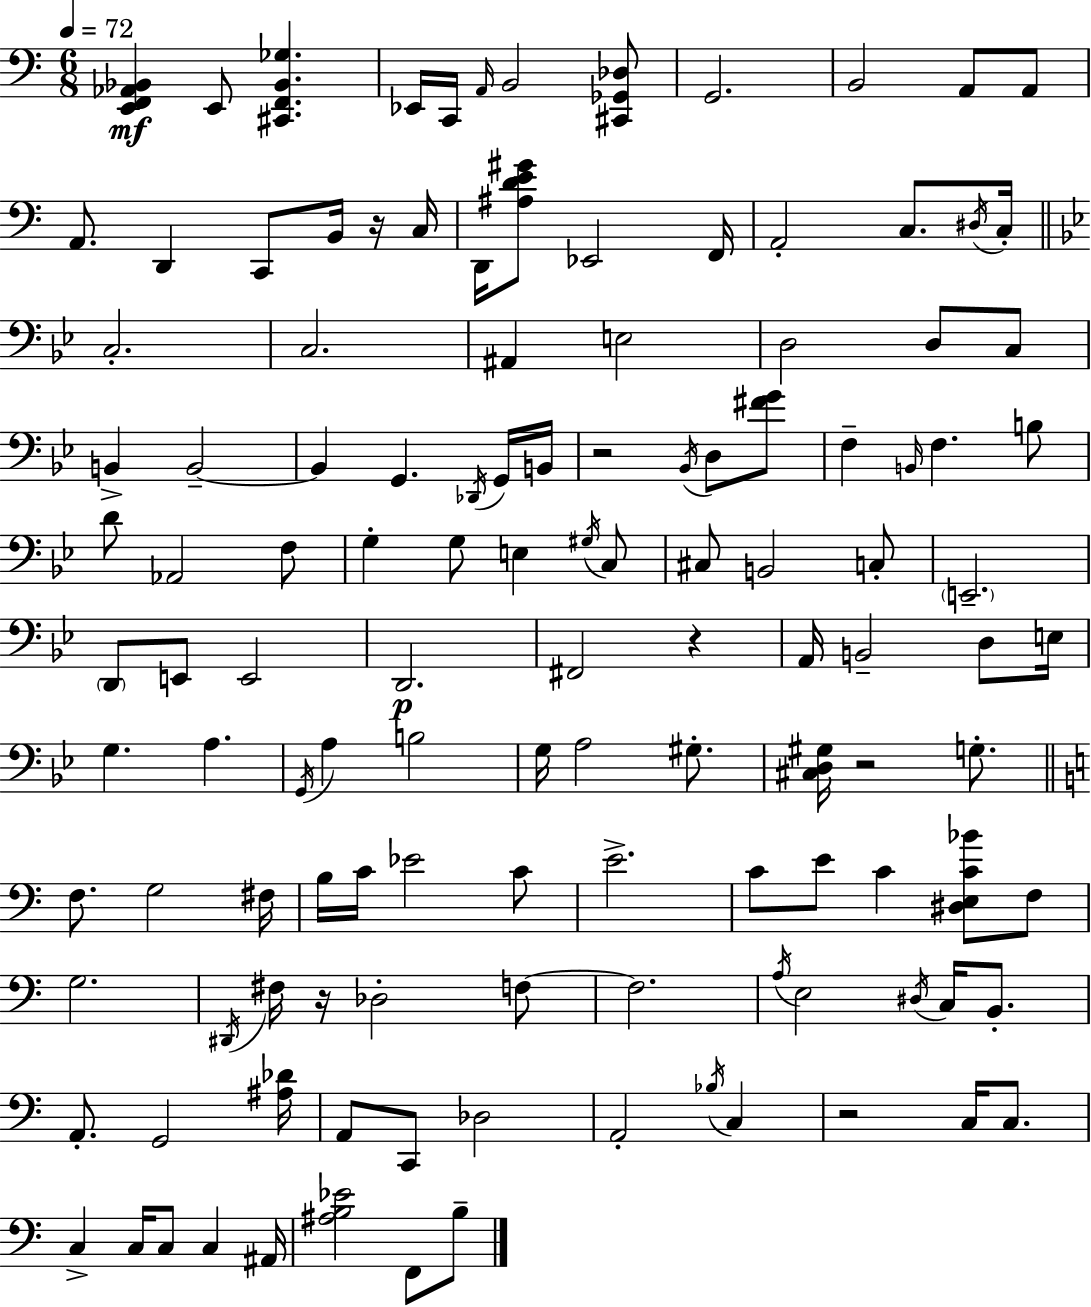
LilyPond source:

{
  \clef bass
  \numericTimeSignature
  \time 6/8
  \key a \minor
  \tempo 4 = 72
  <e, f, aes, bes,>4\mf e,8 <cis, f, bes, ges>4. | ees,16 c,16 \grace { a,16 } b,2 <cis, ges, des>8 | g,2. | b,2 a,8 a,8 | \break a,8. d,4 c,8 b,16 r16 c16 | d,16 <ais d' e' gis'>8 ees,2 f,16 | a,2-. c8. \acciaccatura { dis16 } c16-. | \bar "||" \break \key bes \major c2.-. | c2. | ais,4 e2 | d2 d8 c8 | \break b,4-> b,2--~ | b,4 g,4. \acciaccatura { des,16 } g,16 b,16 | r2 \acciaccatura { bes,16 } d8 <fis' g'>8 | f4-- \grace { b,16 } f4. b8 | \break d'8 aes,2 f8 | g4-. g8 e4 \acciaccatura { gis16 } c8 | cis8 b,2 c8-. | \parenthesize e,2.-- | \break \parenthesize d,8 e,8 e,2 | d,2.\p | fis,2 r4 | a,16 b,2-- d8 e16 | \break g4. a4. | \acciaccatura { g,16 } a4 b2 | g16 a2 gis8.-. | <cis d gis>16 r2 g8.-. | \break \bar "||" \break \key c \major f8. g2 fis16 | b16 c'16 ees'2 c'8 | e'2.-> | c'8 e'8 c'4 <dis e c' bes'>8 f8 | \break g2. | \acciaccatura { dis,16 } fis16 r16 des2-. f8~ | f2. | \acciaccatura { a16 } e2 \acciaccatura { dis16 } c16 b,8.-. | \break a,8.-. g,2 <ais des'>16 | a,8 c,8 des2 | a,2-. \acciaccatura { bes16 } c4 | r2 c16 c8. | \break c4-> c16 c8 c4 ais,16 | <ais b ees'>2 f,8 b8-- | \bar "|."
}